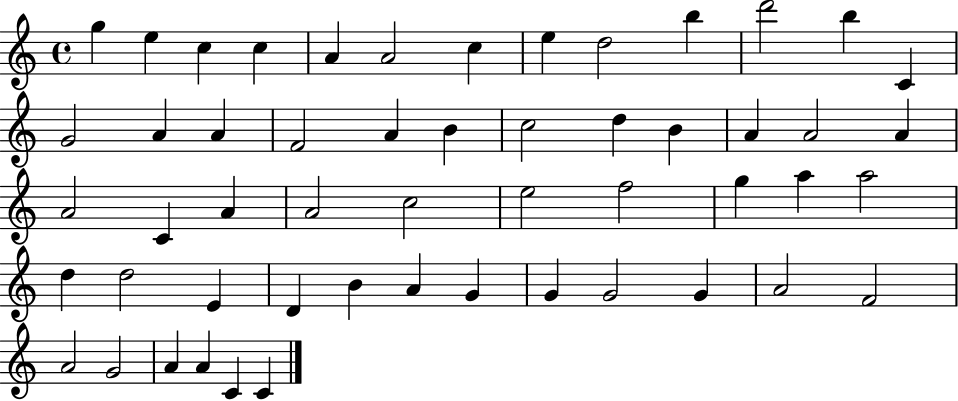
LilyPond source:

{
  \clef treble
  \time 4/4
  \defaultTimeSignature
  \key c \major
  g''4 e''4 c''4 c''4 | a'4 a'2 c''4 | e''4 d''2 b''4 | d'''2 b''4 c'4 | \break g'2 a'4 a'4 | f'2 a'4 b'4 | c''2 d''4 b'4 | a'4 a'2 a'4 | \break a'2 c'4 a'4 | a'2 c''2 | e''2 f''2 | g''4 a''4 a''2 | \break d''4 d''2 e'4 | d'4 b'4 a'4 g'4 | g'4 g'2 g'4 | a'2 f'2 | \break a'2 g'2 | a'4 a'4 c'4 c'4 | \bar "|."
}